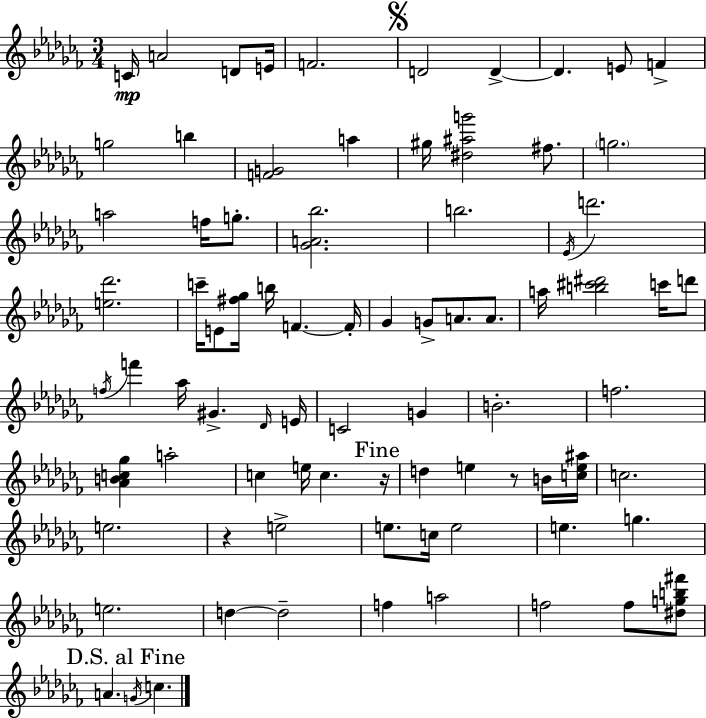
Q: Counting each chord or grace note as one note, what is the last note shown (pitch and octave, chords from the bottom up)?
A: C5